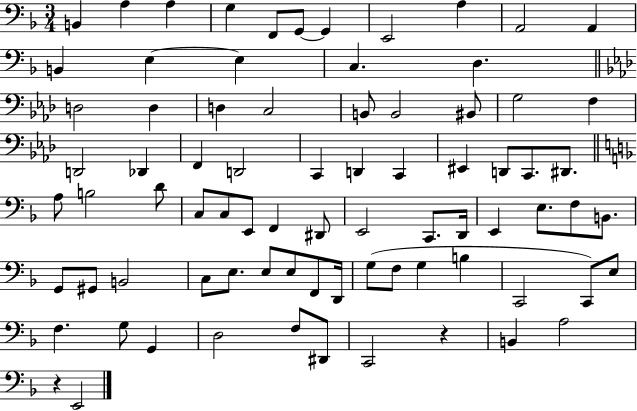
{
  \clef bass
  \numericTimeSignature
  \time 3/4
  \key f \major
  b,4 a4 a4 | g4 f,8 g,8~ g,4 | e,2 a4 | a,2 a,4 | \break b,4 e4~ e4 | c4. d4. | \bar "||" \break \key f \minor d2 d4 | d4 c2 | b,8 b,2 bis,8 | g2 f4 | \break d,2 des,4 | f,4 d,2 | c,4 d,4 c,4 | eis,4 d,8 c,8. dis,8. | \break \bar "||" \break \key f \major a8 b2 d'8 | c8 c8 e,8 f,4 dis,8 | e,2 c,8. d,16 | e,4 e8. f8 b,8. | \break g,8 gis,8 b,2 | c8 e8. e8 e8 f,8 d,16 | g8( f8 g4 b4 | c,2 c,8) e8 | \break f4. g8 g,4 | d2 f8 dis,8 | c,2 r4 | b,4 a2 | \break r4 e,2 | \bar "|."
}